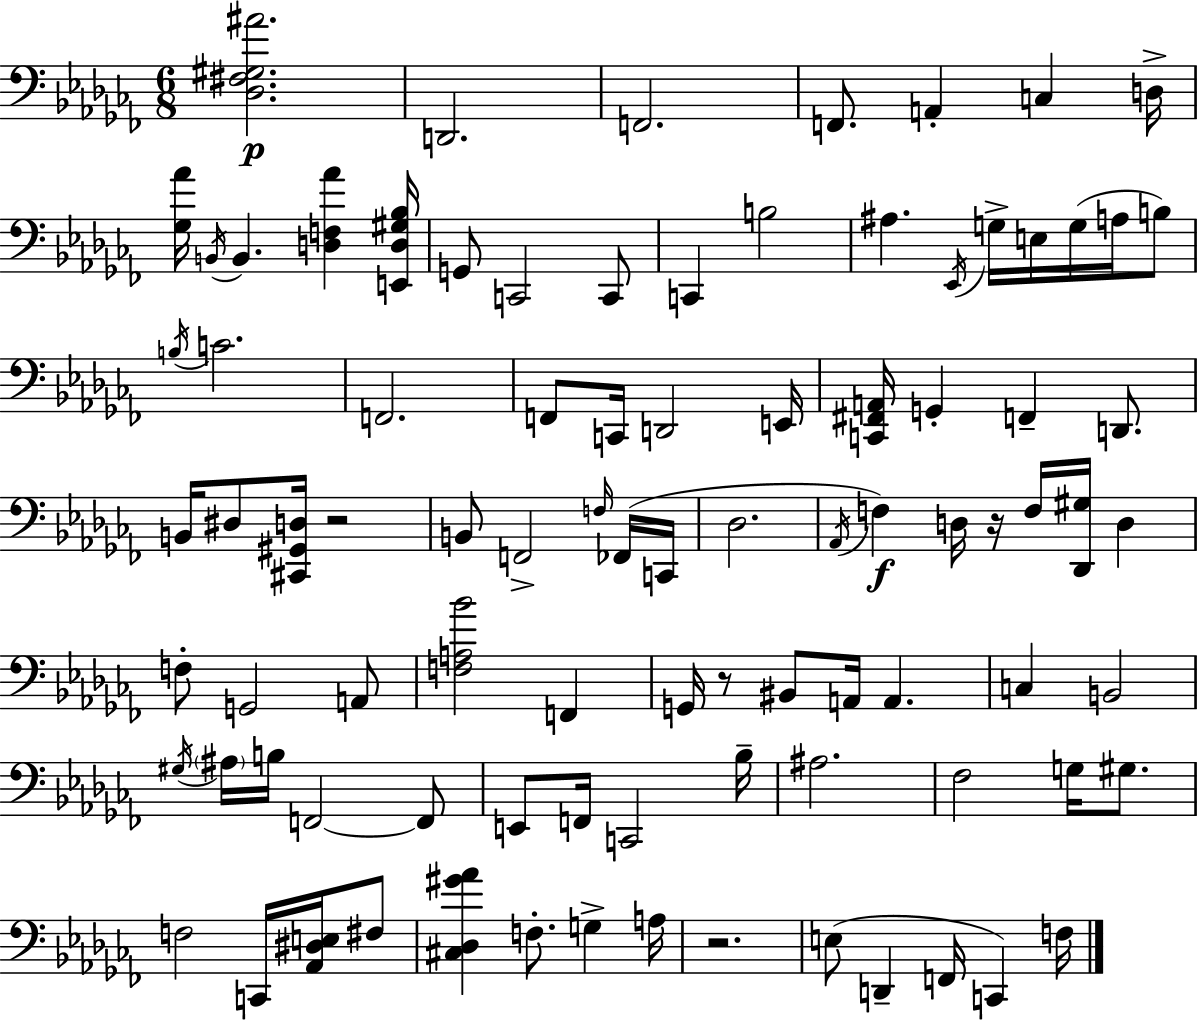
X:1
T:
M:6/8
L:1/8
K:Abm clef=bass
!p![D,^F,^G,^A]6 | =D,,6 | =F,,6 | =F,,3/2 .=A,,2 =C,2 !accent!=D,/2 |
[G,A]/2 {/=B,,/2} =B,,3 [=D,=F,A]2 [=E,,=D,^G,_B,]/2 | =G,, =C,,4 =C,, | =C,,2 =B,4 | ^A,3 {/E,,/2} !accent!=G,/2 =E,/2 (=G,/2 =A,/2 =B,) |
{/=B,/2} =C6 | =F,,6 | =F,, =C,,/2 =D,,4 =E,,/2 | [=C,,^F,,=A,,]/2 .=G,,2 !tenuto!=F,,2 =D,,3/2 |
=B,,/2 ^D, [^C,,^G,,=D,]/2 z4 | =B,, !accent!=F,,4 {=F,/2} (_F,,/2 =C,,/2 | D,6 | {/A,,/2} !f!=F,2) =D,/2 z/2 =F,/2 [_D,,^G,]/2 =D,2 |
.=F, =G,,4 =A,, | [=F,=A,B]4 =F,,2 | =G,,/2 z ^B,, =A,,/2 =A,,3 | =C,2 =B,,4 |
{/^G,/2} ^A,/2 =B,/2 =F,,4- =F,, | =E,, =F,,/2 =C,,4 !tenuto!B,/2 | ^A,6 | F,4 =G,/2 ^G,3/2 |
=F,4 =C,,/2 [A,,^D,=E,]/2 ^F, | [^C,D,^GA]2 .=F,3/2 !accent!=G,2 =A,/2 | z6 | (=E, !tenuto!=D,,2 =F,,/2 =C,,2) =F,/2 |]